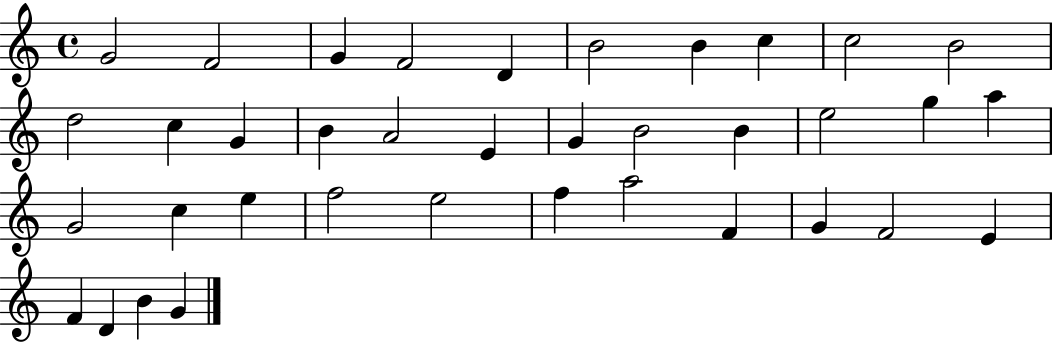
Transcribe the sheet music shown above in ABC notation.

X:1
T:
M:C
L:1/8
K:C
G4 F4 | G2 F4 D2 | B4 B2 c2 | c4 B4 |
d4 c2 G2 | B2 A4 E2 | G2 B4 B2 | e4 g2 a2 |
G4 c2 e2 | f4 e4 | f2 a4 F2 | G2 F4 E2 |
F2 D2 B2 G2 |]